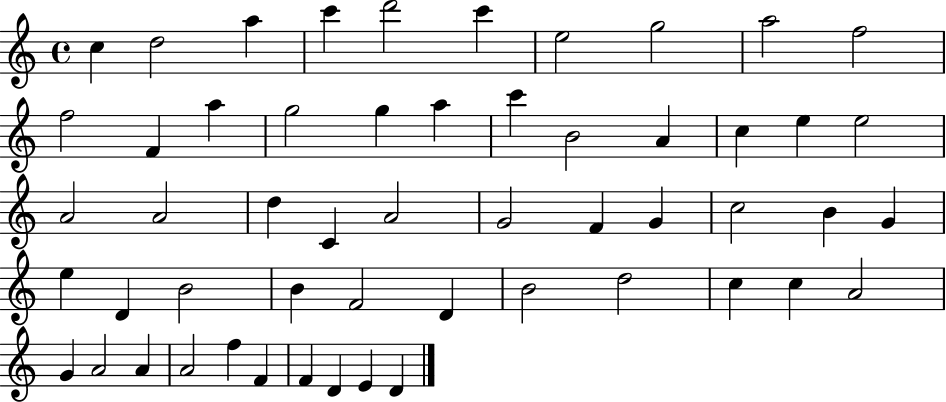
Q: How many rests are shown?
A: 0